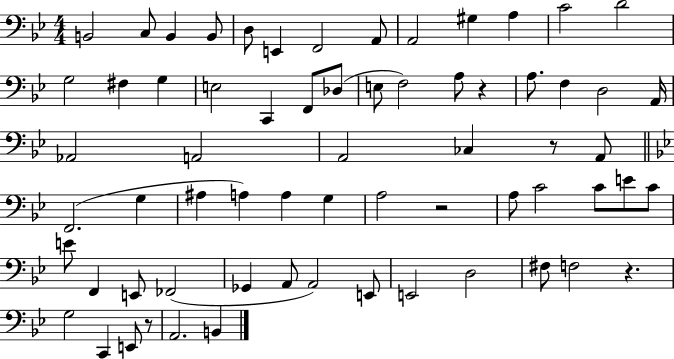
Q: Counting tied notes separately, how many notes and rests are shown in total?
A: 66